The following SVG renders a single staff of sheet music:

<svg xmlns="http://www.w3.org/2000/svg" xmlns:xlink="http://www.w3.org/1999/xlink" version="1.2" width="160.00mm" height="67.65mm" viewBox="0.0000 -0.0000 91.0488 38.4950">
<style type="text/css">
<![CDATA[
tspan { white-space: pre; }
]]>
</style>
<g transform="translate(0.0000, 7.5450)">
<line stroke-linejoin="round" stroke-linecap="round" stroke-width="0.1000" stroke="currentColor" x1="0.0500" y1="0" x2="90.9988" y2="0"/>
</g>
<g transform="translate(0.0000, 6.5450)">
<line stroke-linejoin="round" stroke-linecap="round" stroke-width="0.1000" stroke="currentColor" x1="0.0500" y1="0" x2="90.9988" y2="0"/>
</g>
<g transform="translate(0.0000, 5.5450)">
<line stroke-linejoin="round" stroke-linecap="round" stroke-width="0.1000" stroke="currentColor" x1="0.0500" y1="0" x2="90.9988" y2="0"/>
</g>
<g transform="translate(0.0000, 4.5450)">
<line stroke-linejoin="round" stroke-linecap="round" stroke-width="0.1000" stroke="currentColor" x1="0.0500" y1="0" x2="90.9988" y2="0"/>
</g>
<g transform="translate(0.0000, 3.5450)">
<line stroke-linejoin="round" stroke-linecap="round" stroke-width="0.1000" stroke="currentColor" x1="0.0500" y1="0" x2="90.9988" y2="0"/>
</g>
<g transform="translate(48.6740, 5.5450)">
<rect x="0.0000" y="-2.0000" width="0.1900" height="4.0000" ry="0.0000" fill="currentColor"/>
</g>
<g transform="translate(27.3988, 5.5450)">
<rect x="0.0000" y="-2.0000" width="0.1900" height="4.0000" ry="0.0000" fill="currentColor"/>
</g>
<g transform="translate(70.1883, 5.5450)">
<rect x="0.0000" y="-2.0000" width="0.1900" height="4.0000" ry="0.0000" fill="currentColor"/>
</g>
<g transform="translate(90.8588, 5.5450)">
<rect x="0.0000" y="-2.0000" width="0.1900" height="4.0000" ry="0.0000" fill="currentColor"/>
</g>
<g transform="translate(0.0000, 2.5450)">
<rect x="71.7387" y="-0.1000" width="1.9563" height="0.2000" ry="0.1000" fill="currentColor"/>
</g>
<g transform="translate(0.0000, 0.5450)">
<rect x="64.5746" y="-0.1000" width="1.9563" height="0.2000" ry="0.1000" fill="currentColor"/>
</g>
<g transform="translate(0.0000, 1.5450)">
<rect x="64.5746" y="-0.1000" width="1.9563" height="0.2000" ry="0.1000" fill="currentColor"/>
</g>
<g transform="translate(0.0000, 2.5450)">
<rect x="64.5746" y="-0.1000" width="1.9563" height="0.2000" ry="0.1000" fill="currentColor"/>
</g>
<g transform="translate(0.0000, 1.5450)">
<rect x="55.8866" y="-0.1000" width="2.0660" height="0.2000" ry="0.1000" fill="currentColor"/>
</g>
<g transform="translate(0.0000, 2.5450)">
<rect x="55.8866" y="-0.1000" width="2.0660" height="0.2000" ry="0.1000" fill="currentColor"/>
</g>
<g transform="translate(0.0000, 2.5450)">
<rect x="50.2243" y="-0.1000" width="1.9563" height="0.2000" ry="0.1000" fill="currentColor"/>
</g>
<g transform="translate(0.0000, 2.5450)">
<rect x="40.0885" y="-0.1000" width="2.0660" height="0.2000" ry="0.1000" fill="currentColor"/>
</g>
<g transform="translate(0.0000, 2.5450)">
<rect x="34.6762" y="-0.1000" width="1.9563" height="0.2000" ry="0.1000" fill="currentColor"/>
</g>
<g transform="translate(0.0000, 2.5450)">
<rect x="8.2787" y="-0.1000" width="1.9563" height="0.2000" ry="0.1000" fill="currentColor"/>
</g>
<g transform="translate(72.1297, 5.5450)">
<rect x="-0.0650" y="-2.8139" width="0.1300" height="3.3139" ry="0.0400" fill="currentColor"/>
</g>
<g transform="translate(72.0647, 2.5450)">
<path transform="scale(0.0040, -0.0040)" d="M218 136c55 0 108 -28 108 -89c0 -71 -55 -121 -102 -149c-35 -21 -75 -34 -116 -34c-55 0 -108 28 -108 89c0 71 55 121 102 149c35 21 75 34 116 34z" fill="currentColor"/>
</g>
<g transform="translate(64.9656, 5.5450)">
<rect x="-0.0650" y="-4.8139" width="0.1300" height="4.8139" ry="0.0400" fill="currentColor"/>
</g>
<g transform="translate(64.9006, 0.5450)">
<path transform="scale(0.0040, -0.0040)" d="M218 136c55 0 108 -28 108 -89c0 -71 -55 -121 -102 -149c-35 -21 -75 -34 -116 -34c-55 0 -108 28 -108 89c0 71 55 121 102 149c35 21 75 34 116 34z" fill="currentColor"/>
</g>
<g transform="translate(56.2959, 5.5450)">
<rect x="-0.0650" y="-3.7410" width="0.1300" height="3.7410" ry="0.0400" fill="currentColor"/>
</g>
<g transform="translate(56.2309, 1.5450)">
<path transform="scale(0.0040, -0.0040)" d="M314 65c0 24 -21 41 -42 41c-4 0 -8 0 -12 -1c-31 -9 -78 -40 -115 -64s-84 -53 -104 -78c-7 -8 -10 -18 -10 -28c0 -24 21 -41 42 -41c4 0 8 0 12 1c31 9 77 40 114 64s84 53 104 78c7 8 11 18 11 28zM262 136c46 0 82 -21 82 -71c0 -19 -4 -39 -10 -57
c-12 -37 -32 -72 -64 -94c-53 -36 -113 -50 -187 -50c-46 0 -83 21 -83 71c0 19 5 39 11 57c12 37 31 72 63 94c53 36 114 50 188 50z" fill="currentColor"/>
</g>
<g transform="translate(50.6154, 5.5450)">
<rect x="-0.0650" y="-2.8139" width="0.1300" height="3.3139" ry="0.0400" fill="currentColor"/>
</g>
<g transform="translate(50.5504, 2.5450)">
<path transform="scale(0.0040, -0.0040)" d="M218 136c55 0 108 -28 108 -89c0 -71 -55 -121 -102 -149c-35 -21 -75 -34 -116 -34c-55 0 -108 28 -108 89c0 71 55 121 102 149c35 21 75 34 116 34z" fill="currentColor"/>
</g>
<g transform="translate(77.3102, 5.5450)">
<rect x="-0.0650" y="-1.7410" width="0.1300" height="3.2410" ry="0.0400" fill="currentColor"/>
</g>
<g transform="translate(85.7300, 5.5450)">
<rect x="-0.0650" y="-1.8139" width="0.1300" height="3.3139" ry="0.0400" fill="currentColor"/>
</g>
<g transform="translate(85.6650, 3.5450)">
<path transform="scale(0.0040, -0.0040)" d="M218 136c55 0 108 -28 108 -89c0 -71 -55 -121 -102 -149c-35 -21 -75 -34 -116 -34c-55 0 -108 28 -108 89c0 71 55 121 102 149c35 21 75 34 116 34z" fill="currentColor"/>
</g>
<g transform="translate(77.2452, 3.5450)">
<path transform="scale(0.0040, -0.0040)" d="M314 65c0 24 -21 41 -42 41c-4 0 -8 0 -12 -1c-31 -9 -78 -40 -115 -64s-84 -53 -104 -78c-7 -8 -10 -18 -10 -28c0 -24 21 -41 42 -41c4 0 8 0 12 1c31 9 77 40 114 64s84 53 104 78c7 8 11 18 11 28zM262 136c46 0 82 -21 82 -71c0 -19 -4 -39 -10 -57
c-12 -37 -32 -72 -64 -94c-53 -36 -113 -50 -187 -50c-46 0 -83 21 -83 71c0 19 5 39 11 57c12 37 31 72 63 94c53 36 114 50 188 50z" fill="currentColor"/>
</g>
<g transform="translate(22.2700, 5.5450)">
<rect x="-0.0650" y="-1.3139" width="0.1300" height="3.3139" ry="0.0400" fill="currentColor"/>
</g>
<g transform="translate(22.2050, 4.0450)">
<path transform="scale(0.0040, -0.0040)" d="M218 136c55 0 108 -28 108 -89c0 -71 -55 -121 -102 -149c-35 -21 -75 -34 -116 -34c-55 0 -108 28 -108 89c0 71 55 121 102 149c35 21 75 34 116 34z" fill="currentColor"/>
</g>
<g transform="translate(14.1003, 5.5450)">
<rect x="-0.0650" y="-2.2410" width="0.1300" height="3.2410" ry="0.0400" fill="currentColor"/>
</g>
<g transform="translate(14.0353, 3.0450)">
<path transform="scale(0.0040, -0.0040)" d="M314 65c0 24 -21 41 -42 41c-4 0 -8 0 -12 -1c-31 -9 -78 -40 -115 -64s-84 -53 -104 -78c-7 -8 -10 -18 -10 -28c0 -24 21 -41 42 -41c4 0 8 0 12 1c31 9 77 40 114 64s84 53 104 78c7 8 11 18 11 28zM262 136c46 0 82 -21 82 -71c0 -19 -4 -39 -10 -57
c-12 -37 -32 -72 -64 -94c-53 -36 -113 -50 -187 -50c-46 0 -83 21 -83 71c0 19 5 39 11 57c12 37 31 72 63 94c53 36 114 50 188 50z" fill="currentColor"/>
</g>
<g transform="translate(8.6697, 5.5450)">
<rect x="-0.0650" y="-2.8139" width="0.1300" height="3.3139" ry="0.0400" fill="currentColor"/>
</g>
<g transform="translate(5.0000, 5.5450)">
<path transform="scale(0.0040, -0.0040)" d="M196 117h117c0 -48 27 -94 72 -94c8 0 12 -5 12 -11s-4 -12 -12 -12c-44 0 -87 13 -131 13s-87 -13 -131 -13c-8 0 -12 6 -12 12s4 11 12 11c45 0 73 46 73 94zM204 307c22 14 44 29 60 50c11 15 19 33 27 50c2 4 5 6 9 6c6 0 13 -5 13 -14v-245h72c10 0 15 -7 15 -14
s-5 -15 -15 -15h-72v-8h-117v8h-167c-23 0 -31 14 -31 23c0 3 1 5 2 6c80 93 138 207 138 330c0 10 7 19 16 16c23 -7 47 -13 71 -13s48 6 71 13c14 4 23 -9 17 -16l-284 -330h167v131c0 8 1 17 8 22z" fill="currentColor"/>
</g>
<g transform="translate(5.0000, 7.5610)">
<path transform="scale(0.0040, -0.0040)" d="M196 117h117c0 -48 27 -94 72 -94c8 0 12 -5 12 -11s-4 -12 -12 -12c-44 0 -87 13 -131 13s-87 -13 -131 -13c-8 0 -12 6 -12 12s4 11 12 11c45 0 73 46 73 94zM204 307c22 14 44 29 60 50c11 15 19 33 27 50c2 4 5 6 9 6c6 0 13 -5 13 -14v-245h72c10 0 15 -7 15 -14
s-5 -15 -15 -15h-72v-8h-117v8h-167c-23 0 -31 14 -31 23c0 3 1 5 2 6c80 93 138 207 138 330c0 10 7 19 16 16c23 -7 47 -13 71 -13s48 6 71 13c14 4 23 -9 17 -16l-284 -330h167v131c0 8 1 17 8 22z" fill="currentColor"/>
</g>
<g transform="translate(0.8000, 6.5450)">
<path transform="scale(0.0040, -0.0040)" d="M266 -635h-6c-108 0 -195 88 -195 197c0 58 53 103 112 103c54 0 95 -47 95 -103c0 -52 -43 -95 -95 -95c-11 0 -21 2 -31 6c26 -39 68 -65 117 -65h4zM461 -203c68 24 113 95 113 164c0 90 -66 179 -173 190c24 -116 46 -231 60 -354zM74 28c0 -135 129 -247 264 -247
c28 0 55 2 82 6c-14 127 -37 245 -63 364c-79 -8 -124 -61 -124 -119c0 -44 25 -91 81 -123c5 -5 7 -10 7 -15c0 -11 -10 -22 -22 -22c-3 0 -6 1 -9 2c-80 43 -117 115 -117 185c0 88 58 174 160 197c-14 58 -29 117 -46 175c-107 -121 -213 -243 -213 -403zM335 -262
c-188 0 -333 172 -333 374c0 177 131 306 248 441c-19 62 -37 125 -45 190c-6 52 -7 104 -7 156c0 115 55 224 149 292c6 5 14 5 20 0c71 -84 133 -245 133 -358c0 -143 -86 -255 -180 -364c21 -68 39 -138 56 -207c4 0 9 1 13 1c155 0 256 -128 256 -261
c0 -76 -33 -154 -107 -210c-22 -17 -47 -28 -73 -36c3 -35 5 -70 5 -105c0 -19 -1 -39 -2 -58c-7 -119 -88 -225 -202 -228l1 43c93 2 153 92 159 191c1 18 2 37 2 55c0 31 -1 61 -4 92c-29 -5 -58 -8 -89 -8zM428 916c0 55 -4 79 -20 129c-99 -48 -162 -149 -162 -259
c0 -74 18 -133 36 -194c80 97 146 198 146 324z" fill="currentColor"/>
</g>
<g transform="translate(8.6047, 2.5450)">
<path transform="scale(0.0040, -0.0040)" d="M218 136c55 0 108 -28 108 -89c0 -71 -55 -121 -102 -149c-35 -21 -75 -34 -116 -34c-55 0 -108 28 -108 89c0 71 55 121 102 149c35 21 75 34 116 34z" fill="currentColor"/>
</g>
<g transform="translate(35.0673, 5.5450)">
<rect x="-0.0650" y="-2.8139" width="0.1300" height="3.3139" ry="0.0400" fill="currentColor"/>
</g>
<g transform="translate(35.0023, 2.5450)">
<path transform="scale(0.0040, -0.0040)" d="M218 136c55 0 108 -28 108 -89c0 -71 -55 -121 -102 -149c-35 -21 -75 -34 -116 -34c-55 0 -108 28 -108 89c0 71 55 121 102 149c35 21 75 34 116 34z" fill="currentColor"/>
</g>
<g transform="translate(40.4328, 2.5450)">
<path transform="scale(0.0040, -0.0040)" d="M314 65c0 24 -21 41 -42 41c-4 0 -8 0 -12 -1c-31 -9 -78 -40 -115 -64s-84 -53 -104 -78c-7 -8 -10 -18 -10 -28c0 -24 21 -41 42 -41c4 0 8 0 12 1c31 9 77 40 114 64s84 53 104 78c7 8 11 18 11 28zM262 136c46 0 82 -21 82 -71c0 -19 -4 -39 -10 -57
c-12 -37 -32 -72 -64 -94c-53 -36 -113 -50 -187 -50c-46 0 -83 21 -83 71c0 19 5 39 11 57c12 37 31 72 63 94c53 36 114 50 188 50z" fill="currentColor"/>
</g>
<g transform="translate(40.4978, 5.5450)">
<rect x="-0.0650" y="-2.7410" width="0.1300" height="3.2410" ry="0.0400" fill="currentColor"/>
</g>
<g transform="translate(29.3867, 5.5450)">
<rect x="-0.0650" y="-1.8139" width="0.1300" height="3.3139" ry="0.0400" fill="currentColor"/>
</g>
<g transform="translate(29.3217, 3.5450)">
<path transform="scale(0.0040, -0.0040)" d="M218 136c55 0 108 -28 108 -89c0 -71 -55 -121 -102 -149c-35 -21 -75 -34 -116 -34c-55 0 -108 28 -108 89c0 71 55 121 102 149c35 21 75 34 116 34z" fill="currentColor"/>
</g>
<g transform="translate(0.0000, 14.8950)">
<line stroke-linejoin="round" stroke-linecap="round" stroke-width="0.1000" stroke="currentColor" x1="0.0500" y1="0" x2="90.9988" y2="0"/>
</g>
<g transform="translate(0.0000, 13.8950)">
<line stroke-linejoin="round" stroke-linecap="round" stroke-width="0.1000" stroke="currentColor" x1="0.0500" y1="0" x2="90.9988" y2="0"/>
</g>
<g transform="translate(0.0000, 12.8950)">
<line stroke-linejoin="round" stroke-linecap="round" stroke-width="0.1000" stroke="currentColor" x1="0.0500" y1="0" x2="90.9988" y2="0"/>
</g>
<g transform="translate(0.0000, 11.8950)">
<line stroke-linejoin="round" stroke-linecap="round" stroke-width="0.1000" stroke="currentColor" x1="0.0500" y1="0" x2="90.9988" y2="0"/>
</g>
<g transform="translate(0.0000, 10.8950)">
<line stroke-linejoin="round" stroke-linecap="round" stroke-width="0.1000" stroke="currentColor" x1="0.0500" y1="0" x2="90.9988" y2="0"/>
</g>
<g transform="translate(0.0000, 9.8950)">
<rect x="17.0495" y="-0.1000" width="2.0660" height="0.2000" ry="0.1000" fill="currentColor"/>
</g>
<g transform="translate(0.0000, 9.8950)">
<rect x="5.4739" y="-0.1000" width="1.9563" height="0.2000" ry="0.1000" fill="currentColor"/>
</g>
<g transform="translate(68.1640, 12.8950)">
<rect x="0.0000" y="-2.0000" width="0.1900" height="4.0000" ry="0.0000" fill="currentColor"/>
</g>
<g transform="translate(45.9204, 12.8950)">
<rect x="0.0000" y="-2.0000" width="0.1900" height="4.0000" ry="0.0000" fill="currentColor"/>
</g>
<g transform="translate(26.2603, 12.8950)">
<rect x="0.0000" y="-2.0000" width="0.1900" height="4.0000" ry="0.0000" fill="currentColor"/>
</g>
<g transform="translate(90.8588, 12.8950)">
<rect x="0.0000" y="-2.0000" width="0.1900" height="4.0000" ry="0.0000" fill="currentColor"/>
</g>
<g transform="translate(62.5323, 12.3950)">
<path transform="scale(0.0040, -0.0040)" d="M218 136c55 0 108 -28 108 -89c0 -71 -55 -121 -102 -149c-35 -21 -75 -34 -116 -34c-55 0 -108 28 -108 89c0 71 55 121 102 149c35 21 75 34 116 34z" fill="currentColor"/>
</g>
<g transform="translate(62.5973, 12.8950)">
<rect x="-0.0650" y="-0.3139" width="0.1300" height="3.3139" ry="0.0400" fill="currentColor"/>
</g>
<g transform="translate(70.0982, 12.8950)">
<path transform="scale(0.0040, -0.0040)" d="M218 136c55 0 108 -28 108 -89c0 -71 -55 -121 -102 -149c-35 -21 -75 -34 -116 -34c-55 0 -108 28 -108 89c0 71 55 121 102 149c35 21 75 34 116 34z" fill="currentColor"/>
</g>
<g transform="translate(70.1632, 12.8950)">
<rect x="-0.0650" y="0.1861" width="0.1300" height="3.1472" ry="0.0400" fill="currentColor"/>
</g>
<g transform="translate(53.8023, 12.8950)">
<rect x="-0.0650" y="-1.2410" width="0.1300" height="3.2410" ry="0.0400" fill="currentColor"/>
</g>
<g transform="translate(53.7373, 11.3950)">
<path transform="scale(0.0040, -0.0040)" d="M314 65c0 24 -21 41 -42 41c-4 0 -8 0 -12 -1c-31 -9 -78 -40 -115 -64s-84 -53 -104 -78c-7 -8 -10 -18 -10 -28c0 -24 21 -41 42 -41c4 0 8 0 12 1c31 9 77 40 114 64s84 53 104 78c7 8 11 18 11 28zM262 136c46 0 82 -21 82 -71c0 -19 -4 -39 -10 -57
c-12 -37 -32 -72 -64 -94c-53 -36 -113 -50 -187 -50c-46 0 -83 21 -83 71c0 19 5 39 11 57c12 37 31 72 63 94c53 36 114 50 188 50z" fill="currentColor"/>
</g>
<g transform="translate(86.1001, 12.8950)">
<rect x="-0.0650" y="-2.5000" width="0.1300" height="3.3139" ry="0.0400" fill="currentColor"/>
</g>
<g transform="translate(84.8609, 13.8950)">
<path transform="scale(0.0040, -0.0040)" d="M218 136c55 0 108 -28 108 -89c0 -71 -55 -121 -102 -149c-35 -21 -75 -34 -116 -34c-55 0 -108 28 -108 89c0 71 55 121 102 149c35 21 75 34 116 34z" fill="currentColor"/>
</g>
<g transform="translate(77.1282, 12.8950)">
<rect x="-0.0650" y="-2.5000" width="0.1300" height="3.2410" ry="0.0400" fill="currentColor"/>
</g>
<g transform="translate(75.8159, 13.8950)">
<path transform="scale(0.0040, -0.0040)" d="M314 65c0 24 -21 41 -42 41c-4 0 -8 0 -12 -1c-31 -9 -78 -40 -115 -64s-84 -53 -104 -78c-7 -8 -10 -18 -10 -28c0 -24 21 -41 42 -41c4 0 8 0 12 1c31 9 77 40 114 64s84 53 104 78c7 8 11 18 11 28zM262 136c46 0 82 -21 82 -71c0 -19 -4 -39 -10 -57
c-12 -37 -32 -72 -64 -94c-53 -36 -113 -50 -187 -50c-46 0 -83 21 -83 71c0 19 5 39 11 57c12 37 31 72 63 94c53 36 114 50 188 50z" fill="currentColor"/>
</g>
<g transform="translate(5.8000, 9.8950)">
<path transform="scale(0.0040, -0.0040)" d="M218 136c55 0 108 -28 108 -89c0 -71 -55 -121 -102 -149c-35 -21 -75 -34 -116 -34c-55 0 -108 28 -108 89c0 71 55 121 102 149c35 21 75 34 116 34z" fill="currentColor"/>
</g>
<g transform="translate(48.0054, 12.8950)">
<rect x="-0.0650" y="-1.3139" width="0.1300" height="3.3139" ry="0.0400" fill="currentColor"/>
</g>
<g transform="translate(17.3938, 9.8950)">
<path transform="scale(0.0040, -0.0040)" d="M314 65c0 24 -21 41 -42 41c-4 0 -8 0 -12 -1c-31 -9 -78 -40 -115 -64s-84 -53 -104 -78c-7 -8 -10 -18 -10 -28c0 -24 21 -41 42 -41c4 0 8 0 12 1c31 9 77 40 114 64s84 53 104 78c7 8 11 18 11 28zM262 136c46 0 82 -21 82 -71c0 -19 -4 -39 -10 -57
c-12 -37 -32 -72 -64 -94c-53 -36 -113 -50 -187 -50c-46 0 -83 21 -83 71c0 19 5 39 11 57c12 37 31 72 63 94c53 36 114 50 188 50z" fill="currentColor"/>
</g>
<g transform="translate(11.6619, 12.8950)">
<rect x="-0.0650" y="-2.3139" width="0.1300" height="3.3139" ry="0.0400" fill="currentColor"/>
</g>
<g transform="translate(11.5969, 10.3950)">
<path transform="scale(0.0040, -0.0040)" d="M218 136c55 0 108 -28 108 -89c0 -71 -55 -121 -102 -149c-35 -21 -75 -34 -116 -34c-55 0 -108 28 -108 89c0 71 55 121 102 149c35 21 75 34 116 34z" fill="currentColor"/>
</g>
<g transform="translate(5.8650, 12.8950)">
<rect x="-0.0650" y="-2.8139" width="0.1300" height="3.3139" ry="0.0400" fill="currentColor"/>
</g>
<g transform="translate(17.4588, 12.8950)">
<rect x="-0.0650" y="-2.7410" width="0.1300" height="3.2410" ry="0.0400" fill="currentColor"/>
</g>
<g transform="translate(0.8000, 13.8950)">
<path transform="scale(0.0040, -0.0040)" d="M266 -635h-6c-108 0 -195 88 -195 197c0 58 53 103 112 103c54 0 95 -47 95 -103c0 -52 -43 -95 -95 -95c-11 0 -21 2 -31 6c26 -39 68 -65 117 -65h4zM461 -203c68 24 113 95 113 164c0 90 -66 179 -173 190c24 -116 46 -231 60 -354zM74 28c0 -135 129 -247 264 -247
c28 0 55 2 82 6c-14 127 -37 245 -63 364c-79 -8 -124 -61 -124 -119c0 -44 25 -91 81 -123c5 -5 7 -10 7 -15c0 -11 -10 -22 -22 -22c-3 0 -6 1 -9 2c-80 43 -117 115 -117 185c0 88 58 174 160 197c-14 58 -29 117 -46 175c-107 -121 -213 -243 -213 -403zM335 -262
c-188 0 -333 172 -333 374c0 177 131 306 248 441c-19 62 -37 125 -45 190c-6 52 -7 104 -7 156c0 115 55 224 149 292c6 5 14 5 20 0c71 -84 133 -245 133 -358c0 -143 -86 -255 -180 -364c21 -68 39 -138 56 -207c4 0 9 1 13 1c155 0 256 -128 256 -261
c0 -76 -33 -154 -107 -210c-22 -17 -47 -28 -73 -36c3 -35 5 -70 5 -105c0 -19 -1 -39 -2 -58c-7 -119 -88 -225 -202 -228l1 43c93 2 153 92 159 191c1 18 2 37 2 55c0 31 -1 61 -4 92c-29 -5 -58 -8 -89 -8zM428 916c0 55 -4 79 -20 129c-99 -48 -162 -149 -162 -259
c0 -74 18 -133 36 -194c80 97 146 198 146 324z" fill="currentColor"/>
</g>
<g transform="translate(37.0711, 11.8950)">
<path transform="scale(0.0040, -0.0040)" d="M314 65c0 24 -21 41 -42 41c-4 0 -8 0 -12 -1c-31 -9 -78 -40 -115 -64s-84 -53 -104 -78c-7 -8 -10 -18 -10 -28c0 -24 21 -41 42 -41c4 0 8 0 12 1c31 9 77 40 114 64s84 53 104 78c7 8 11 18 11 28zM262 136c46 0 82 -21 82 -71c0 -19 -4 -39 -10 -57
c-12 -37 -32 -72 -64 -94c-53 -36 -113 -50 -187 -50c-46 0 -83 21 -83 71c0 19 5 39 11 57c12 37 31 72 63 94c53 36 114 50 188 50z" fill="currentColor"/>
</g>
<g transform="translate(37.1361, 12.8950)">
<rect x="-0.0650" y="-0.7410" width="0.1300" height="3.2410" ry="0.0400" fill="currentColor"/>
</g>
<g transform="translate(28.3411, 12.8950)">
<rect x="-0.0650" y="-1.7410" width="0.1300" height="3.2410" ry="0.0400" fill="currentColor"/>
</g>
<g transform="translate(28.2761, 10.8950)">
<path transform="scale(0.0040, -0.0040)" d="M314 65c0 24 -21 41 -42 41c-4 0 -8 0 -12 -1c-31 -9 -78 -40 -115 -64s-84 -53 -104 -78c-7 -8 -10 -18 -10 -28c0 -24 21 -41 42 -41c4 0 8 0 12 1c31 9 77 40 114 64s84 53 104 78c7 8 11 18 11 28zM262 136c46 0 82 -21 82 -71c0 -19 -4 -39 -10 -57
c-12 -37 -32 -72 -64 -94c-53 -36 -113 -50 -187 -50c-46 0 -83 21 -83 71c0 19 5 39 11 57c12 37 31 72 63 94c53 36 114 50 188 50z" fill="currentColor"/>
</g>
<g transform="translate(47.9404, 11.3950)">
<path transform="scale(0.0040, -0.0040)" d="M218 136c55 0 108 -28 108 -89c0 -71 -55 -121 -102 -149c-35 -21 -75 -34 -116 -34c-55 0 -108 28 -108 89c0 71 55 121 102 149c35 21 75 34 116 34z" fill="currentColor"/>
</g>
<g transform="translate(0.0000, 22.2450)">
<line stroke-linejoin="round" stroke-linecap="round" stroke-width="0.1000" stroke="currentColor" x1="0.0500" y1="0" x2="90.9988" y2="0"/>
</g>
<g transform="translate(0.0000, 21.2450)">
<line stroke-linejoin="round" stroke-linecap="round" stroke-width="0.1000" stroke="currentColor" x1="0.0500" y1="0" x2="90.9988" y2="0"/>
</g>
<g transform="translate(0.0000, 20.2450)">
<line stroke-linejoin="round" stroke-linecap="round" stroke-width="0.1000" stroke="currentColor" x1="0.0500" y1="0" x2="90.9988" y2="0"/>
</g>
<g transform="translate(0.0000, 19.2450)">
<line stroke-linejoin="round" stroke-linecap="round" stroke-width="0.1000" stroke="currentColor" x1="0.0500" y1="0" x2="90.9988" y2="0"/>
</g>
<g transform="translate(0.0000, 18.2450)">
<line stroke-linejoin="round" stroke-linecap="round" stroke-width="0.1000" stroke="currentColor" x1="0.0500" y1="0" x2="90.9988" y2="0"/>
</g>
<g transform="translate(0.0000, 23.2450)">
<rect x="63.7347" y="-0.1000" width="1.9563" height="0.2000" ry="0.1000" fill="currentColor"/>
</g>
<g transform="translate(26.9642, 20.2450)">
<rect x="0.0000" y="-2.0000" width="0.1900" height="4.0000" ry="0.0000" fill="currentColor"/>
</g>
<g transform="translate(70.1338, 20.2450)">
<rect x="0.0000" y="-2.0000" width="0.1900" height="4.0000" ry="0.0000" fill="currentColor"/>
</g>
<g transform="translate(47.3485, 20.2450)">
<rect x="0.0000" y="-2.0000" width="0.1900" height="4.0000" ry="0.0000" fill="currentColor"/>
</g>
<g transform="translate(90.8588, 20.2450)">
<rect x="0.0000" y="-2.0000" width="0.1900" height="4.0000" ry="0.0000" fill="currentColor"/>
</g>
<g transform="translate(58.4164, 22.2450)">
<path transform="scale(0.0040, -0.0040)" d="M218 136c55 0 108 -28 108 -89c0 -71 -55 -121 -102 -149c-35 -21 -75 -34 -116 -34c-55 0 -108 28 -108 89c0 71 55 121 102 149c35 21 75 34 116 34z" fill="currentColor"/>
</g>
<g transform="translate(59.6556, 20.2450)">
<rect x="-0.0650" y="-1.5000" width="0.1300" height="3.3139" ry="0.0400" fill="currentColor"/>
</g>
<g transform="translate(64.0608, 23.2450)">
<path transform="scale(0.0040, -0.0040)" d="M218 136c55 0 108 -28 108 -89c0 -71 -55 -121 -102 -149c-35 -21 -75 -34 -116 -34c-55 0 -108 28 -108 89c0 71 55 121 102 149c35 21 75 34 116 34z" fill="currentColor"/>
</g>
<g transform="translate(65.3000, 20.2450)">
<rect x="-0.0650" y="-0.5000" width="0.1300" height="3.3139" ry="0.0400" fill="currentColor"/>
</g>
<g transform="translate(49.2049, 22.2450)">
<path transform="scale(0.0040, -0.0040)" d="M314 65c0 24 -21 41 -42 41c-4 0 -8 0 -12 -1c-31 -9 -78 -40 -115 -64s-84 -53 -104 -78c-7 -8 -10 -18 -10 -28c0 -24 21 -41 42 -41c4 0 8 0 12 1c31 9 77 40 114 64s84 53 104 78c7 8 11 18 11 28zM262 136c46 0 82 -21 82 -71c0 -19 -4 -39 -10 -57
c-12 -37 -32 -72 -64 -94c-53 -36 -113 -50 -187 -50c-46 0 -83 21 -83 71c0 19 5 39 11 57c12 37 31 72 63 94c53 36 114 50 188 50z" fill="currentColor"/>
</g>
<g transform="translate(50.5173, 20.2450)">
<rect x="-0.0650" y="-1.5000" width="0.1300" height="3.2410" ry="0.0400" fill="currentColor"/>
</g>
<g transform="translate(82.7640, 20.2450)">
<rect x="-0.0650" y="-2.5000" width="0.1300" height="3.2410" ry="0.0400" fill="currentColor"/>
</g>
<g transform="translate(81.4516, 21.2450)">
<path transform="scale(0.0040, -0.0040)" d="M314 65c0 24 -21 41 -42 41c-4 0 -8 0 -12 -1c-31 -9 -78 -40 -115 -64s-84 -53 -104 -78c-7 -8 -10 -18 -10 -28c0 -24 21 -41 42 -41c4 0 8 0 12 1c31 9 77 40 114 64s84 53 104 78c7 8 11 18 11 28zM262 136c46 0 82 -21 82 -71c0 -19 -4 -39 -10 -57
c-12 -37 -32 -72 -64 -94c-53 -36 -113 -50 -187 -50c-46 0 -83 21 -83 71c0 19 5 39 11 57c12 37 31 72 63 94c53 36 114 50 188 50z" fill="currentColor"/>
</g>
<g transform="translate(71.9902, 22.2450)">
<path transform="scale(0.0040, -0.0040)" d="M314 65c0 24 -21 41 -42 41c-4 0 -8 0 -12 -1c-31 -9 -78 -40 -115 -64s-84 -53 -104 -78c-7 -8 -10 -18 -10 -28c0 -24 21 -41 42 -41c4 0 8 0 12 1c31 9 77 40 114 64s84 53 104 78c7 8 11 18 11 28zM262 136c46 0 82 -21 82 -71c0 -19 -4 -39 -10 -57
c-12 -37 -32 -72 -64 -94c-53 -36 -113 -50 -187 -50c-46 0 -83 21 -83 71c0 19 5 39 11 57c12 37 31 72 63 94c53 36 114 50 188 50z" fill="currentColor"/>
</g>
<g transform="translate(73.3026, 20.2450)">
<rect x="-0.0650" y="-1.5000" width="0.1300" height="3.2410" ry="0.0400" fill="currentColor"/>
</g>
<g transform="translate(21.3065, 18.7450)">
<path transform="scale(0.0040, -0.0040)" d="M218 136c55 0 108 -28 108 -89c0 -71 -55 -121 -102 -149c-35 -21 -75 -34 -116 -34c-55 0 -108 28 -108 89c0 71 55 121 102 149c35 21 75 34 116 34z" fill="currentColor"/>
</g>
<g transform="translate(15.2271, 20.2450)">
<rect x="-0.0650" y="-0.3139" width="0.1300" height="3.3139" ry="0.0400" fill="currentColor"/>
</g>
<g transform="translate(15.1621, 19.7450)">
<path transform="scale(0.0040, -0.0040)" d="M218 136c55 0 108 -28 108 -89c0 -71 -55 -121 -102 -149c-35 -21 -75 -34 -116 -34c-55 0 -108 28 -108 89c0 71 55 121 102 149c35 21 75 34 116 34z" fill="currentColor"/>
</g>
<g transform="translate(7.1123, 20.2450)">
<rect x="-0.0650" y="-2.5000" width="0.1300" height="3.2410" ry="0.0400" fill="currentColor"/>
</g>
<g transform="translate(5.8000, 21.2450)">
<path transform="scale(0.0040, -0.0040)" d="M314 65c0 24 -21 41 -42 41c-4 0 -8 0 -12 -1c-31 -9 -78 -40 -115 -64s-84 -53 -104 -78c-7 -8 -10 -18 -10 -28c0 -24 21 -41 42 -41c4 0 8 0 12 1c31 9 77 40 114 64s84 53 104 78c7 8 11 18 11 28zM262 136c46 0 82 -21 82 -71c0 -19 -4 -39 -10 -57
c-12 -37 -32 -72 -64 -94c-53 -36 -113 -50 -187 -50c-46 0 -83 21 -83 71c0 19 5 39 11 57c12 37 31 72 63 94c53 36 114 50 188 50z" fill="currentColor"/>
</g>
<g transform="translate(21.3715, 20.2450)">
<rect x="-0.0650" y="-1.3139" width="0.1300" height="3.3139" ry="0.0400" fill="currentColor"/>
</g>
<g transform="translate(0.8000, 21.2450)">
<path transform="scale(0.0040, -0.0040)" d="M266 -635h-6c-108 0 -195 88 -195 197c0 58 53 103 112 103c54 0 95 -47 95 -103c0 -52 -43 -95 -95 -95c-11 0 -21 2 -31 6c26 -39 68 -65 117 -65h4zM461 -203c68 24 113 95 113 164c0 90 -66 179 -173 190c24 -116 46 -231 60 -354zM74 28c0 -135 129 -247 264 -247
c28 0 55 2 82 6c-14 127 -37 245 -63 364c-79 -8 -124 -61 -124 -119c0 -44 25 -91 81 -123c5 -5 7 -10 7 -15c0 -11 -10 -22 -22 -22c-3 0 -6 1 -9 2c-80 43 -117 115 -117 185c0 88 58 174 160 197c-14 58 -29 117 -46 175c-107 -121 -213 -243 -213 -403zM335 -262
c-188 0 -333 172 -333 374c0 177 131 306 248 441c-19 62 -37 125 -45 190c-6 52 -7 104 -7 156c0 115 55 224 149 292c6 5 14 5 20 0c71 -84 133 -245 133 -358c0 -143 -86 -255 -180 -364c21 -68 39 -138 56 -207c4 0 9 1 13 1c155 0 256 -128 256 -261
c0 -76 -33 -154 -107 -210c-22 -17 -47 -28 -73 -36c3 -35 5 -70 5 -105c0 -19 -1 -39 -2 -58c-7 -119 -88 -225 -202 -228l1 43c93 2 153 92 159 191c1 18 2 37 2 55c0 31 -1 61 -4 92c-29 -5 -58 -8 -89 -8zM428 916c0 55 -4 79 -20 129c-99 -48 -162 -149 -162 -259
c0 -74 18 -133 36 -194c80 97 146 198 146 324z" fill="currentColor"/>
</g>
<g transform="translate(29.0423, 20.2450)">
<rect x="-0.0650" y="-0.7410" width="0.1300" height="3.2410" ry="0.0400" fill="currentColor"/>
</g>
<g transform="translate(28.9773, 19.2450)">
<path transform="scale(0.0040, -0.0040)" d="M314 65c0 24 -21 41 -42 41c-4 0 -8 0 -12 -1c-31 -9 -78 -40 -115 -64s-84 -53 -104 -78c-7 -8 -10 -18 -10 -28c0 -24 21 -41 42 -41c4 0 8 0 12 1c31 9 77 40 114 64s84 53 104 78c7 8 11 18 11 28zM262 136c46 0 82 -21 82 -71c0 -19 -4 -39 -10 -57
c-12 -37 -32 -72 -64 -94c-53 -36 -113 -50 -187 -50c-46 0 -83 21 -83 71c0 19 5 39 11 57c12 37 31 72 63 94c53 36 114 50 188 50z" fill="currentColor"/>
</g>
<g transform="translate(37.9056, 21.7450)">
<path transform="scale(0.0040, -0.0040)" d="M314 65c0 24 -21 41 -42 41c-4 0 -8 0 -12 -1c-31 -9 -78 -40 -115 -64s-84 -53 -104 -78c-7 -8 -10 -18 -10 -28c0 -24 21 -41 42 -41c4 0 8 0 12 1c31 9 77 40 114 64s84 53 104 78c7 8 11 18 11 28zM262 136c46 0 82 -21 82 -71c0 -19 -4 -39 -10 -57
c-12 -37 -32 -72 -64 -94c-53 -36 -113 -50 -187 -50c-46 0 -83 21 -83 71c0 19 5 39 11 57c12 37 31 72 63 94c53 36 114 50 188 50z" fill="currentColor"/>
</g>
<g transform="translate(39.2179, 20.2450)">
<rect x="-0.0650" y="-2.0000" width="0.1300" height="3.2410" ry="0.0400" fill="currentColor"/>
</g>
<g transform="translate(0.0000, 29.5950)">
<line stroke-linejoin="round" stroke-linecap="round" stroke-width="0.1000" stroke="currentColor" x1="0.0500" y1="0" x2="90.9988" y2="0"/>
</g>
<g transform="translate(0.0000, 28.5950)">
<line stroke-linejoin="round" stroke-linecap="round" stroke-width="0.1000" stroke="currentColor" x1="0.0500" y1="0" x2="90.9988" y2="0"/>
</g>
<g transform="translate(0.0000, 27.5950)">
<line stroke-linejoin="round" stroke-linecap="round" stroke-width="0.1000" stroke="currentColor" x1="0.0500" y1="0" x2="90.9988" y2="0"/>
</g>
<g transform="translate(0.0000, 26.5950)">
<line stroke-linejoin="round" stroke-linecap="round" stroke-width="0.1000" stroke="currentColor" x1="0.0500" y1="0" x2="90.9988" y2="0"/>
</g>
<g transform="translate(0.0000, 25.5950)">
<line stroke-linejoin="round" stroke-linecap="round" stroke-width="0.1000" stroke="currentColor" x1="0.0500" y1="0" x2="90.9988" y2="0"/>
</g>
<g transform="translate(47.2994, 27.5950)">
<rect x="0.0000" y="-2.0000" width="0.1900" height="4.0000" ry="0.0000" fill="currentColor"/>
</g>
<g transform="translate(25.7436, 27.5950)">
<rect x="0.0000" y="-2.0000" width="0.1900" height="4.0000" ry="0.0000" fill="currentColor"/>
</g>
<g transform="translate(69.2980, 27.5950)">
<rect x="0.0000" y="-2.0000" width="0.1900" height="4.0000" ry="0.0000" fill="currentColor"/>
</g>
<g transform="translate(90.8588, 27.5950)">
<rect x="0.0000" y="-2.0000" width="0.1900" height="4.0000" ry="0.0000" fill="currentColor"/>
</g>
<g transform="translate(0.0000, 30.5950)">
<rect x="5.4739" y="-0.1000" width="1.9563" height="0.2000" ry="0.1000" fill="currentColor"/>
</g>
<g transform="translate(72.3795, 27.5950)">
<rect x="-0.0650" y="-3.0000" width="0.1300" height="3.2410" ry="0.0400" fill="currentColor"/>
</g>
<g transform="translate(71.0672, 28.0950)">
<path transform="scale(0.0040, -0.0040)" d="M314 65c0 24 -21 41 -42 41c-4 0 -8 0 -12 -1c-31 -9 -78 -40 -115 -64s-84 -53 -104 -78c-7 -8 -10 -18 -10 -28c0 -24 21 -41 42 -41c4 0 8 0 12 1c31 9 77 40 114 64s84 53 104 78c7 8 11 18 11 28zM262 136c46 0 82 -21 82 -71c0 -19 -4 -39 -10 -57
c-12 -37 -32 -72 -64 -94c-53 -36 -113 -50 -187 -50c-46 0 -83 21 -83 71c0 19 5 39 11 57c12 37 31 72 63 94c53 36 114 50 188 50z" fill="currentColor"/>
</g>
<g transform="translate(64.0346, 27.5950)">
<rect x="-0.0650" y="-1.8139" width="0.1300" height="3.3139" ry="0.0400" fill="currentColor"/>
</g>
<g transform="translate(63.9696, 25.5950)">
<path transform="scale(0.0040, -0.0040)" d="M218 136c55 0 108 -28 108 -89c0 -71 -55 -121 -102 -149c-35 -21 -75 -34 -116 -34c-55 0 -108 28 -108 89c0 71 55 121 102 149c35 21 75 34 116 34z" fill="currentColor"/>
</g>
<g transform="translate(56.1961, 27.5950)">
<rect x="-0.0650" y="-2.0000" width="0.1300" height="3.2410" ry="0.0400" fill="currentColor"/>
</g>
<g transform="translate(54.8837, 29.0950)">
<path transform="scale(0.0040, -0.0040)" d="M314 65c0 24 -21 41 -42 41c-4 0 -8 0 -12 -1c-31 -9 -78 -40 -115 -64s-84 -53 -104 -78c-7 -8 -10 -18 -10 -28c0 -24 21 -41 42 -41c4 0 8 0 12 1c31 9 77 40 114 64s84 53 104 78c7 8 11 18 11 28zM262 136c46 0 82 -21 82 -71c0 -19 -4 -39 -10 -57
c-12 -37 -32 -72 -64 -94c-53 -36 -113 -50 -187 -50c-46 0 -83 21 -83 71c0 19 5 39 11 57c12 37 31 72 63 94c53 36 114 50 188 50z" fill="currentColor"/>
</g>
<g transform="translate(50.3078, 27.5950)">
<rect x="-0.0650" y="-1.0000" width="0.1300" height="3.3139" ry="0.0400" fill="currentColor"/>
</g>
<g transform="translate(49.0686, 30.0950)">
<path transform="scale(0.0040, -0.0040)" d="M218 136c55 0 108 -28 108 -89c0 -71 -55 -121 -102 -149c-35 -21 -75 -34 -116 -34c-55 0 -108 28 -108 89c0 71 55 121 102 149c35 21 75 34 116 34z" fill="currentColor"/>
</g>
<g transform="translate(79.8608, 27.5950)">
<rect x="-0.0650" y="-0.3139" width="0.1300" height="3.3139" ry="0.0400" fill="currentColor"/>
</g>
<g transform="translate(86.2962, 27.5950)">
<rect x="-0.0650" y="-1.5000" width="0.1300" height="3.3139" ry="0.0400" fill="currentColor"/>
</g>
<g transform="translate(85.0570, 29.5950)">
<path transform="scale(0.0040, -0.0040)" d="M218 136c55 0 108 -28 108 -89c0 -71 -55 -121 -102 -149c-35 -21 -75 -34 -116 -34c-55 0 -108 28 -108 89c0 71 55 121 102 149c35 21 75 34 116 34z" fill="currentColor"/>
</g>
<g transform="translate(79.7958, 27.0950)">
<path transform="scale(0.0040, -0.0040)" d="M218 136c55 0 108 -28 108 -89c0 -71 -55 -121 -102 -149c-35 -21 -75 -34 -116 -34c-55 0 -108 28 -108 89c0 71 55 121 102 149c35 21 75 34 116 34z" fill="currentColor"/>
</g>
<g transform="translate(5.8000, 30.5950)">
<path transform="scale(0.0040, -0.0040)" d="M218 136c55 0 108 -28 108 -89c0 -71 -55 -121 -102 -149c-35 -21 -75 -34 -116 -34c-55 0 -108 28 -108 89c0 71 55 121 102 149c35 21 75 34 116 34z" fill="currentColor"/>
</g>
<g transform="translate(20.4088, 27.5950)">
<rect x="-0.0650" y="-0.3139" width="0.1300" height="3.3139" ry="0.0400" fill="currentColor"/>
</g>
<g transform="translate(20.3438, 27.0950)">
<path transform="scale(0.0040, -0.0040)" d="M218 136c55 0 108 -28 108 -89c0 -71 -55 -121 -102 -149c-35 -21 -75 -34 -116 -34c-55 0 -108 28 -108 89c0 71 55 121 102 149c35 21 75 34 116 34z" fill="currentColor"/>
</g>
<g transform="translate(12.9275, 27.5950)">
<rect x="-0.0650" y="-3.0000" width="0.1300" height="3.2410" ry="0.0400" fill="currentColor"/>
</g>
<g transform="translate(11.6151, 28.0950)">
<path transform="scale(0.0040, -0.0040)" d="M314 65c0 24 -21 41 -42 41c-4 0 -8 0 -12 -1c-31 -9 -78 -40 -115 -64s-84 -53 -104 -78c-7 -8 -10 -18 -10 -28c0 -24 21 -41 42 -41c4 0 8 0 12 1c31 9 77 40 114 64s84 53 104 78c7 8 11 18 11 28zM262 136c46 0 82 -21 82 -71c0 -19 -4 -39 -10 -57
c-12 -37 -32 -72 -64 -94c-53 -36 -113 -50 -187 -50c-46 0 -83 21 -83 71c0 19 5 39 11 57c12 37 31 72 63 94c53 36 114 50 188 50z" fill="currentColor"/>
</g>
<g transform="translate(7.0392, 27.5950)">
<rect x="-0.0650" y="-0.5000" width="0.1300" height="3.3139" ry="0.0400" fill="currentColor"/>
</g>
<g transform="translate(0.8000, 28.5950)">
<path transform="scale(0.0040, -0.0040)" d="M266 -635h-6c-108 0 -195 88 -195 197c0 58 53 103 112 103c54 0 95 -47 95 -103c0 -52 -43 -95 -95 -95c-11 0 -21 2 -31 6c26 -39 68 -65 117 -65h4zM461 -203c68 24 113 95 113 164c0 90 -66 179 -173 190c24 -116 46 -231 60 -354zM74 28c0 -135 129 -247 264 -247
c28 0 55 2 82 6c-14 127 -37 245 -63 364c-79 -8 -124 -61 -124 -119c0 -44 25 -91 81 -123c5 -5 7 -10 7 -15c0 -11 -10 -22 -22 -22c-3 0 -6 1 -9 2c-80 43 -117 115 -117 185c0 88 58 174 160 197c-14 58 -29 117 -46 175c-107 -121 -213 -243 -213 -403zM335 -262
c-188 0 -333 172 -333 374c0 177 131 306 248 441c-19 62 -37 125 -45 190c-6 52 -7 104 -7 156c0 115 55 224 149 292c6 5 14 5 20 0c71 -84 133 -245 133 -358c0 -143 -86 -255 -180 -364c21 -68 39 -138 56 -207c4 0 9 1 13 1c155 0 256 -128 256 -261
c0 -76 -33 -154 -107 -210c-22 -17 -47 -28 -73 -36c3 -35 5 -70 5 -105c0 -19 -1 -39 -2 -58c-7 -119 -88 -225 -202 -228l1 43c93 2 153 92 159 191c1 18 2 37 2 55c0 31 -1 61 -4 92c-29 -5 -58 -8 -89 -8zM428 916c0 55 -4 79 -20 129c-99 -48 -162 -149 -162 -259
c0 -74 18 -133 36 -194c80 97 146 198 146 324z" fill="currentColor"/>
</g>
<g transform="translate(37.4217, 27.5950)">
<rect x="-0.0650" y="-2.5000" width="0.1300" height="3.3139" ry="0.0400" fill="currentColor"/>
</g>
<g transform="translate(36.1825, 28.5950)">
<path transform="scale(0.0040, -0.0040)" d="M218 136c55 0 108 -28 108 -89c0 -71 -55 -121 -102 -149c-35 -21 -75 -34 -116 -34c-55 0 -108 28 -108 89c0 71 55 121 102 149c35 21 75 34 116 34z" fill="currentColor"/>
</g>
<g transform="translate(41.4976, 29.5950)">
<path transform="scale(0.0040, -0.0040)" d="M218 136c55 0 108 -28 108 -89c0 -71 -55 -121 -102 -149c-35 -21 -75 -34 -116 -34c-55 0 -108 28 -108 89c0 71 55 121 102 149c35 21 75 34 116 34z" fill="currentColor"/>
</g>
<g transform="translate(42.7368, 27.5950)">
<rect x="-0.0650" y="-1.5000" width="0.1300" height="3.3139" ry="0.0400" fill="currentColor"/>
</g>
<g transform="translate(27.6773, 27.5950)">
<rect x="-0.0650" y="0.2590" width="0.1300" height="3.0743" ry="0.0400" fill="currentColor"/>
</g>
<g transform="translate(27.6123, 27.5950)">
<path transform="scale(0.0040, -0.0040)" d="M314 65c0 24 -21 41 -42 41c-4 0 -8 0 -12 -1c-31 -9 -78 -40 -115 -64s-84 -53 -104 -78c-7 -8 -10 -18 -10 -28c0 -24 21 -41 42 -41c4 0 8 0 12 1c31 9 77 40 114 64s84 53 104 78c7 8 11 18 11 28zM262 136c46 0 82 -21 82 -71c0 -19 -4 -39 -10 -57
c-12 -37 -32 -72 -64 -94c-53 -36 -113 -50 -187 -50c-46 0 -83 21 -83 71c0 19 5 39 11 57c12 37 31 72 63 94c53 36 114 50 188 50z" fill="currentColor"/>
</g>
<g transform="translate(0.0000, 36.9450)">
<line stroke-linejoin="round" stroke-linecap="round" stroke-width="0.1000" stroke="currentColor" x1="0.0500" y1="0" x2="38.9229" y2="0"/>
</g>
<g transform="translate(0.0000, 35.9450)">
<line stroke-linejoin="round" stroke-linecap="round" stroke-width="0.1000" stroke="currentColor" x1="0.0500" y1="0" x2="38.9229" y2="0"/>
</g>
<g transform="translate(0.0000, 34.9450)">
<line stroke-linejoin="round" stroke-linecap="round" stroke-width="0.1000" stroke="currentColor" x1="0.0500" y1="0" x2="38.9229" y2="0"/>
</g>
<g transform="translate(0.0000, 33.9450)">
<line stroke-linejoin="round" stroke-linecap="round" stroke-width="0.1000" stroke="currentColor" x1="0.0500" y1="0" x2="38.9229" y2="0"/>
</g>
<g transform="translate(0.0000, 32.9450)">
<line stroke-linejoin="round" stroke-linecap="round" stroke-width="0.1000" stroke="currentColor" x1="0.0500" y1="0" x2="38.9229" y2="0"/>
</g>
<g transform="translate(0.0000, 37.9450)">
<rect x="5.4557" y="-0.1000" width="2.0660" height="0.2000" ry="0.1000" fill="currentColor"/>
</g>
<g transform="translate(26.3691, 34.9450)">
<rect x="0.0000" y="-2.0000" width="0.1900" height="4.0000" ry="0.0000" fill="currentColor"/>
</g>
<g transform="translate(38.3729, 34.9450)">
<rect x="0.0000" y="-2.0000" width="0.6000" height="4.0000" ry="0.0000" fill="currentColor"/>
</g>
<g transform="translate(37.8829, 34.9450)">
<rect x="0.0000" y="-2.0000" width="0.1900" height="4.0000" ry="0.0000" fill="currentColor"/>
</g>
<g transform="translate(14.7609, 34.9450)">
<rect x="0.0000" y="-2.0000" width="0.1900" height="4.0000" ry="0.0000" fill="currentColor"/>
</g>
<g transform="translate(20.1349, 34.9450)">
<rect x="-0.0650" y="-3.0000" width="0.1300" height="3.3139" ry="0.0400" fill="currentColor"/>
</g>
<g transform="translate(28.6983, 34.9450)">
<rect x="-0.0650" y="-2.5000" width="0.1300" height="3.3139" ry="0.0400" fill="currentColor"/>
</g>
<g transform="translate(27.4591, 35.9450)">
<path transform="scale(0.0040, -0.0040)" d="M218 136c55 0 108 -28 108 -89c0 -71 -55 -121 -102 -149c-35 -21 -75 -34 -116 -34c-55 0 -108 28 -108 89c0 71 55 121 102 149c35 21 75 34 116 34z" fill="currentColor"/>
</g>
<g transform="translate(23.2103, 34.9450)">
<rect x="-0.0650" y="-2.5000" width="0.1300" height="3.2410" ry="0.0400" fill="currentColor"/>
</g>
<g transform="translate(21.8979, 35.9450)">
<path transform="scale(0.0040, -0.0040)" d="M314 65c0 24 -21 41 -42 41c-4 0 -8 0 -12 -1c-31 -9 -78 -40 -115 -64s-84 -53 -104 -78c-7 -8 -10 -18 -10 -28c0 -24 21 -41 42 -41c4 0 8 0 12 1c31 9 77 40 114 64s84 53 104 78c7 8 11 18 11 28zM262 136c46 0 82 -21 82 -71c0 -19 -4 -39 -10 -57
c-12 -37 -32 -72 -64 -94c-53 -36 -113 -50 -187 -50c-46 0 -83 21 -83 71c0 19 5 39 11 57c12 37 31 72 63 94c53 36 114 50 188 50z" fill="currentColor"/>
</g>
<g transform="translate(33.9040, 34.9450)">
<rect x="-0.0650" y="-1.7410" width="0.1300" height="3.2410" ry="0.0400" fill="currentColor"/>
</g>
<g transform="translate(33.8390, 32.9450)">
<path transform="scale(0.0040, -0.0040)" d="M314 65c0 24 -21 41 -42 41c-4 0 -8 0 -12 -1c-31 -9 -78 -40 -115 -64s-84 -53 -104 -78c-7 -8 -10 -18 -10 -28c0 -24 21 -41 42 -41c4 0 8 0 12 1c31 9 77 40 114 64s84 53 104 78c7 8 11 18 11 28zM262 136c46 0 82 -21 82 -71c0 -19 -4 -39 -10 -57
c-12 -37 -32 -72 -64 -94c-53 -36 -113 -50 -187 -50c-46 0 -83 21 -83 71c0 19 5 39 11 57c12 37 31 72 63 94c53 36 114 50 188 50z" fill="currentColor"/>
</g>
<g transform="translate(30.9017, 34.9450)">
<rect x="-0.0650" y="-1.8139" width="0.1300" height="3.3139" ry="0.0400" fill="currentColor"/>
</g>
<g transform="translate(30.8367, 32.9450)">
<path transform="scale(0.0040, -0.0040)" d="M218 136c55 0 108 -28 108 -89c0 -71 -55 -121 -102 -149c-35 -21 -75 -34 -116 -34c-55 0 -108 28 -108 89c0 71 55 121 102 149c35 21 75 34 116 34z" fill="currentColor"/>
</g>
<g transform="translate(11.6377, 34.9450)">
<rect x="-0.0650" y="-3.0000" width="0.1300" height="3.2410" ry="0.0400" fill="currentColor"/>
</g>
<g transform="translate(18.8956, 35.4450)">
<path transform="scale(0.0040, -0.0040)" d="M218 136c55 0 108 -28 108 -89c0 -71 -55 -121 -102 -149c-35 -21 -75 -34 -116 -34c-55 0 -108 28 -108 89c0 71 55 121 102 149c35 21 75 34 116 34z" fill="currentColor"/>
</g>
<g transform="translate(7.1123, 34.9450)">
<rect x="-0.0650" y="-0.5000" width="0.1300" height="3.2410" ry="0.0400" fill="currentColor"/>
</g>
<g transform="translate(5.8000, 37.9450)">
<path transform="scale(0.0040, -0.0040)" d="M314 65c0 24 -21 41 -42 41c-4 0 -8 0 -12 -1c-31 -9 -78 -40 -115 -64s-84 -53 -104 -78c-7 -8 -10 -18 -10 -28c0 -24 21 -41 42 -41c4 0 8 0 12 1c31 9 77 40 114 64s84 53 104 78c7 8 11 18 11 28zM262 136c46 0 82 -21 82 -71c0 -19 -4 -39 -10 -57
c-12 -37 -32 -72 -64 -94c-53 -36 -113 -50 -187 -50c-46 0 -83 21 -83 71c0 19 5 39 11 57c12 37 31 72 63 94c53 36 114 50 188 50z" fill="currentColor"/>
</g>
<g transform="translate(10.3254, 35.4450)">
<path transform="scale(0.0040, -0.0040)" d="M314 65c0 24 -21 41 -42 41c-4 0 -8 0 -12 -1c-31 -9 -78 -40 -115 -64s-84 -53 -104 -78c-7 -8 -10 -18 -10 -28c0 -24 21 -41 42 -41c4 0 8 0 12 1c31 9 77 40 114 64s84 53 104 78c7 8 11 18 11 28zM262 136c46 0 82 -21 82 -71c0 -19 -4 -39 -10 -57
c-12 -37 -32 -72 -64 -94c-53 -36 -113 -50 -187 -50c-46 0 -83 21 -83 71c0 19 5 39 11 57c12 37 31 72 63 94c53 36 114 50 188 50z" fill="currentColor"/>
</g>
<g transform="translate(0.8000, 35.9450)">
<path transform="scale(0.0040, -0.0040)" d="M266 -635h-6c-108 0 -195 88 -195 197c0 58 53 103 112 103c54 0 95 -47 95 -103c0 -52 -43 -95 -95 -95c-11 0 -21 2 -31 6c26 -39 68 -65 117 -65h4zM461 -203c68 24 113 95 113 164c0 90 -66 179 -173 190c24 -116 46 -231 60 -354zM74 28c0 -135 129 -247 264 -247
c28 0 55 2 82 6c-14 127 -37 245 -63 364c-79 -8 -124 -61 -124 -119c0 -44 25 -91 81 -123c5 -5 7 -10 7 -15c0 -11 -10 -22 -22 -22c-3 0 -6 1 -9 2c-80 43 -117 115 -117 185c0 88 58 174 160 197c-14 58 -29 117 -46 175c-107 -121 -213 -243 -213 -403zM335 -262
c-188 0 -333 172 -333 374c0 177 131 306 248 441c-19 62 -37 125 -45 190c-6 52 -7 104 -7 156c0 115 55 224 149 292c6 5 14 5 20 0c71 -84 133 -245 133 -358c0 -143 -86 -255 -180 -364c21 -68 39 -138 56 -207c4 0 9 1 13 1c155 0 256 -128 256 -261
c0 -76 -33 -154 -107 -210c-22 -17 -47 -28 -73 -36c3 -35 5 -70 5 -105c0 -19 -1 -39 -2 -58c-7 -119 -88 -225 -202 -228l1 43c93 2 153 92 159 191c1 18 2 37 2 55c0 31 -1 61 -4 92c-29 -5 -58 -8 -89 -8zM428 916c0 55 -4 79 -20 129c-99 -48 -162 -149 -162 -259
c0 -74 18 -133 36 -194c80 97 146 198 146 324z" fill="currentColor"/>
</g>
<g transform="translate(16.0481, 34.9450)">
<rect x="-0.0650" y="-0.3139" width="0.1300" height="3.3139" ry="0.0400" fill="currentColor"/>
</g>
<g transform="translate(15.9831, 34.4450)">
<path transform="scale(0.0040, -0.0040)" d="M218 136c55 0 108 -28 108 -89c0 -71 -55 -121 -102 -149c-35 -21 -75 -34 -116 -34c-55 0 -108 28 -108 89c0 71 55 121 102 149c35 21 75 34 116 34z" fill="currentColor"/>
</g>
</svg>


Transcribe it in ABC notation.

X:1
T:
M:4/4
L:1/8
K:C
a2 g4 e2 | f2 a2 a4 | a2 c'4 e'2 | a2 f4 f2 |
a2 g2 a4 | f4 d4 | e2 e4 c2 | B2 G4 G2 |
G4 c2 e2 | d4 F4 | E4 E2 C2 | E4 G4 |
C2 A4 c2 | B4 G2 E2 | D2 F4 f2 | A4 c2 E2 |
C4 A4 | c2 A2 G4 | G2 f2 f4 |]